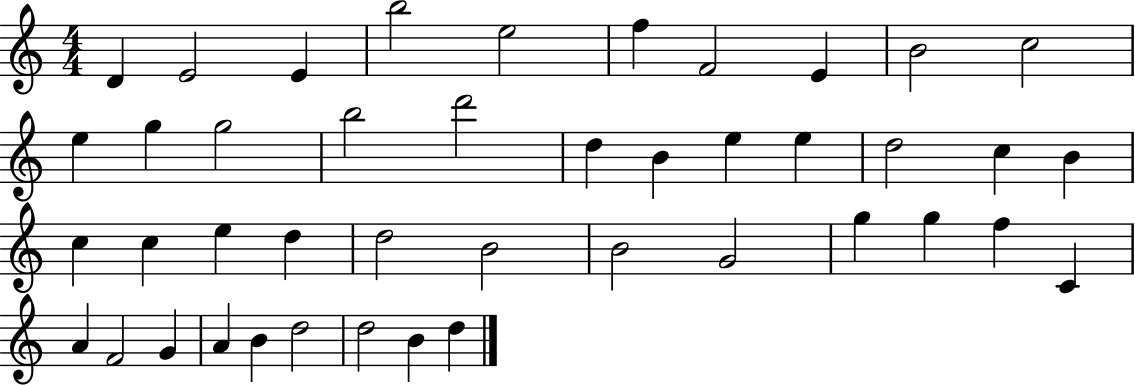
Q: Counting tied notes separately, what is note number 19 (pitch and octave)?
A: E5